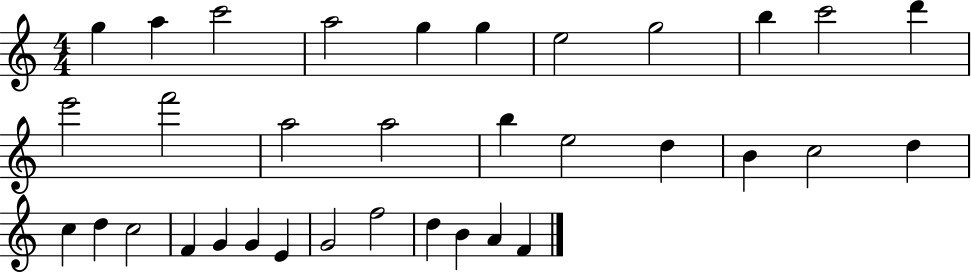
G5/q A5/q C6/h A5/h G5/q G5/q E5/h G5/h B5/q C6/h D6/q E6/h F6/h A5/h A5/h B5/q E5/h D5/q B4/q C5/h D5/q C5/q D5/q C5/h F4/q G4/q G4/q E4/q G4/h F5/h D5/q B4/q A4/q F4/q